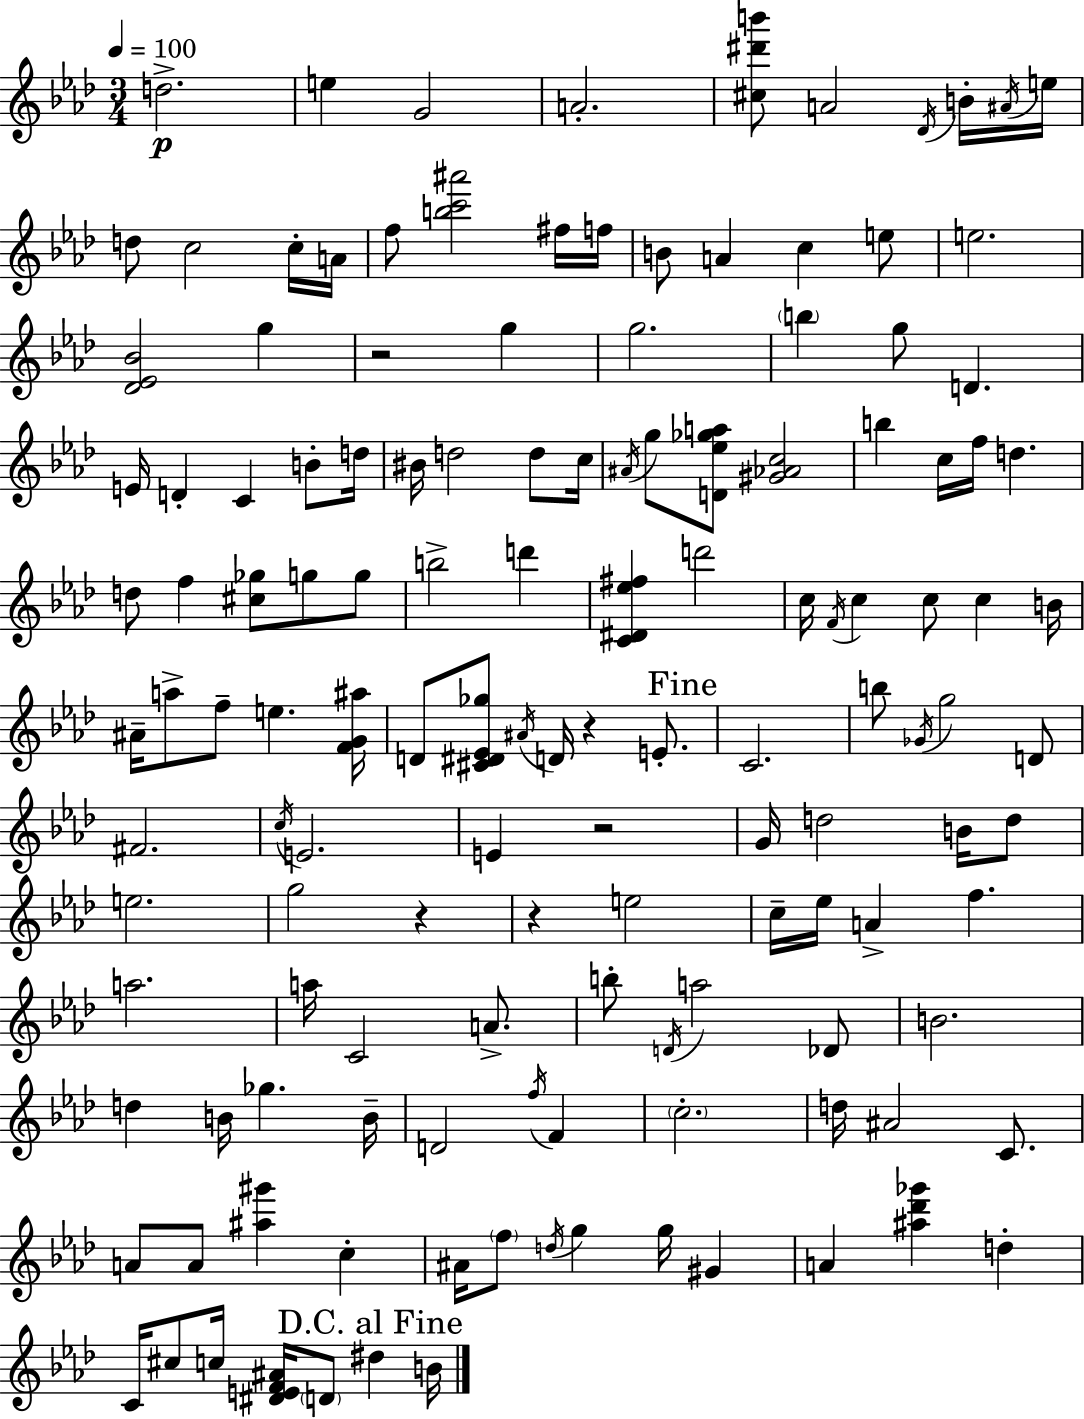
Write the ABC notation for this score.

X:1
T:
M:3/4
L:1/8
Q:1/4=100
K:Ab
!p!!accent!=d6 | =e2 G4 | .=A6 | [^c^d'=b'] =A4 {/_D/2} .=B/2 {/^A/2} =e/2 |
=d c4 .c/2 =A/2 | f [=bc'^a']4 ^f/2 =f/2 | =B =A2 c2 =e | =e6 |
[DEB]4 g2 | z4 g2 | g6 | =b2 g =D3 |
=E/2 .=D2 C2 .=B =d/2 | ^B/2 =d4 =d c/2 | {/^A/2} g [=De_g=a] [^G_Ac]4 | =b2 c/2 f/2 =d3 |
=d f2 [^c_g] =g =g | !accent!=b4 =d'2 | [C^De^f]2 =d'4 | c/2 {/F/2} c2 c c2 =B/2 |
!tenuto!^A/2 !accent!=a !tenuto!f =e3 [FG^a]/2 | =D [^C^DE_g] {/^A/2} =D/2 z2 .=E3/2 "^Fine"| C6 | =b {/_G/2} =g4 =D |
^F6 | {/c/2} =E6 | =E2 z4 | G/2 =d4 =B/2 =d |
=e6 | g4 z2 | z2 =e4 | !tenuto!c/2 e/2 !accent!=A2 f3 |
=a6 | =a/2 C4 !accent!=A3/2 | .=b {/=D/2} =a4 _D | =B6 |
=d2 =B/2 _g3 !tenuto!=B/2 | =D4 {/f/2} F2 | .c6 | =d/2 ^A4 C3/2 |
=A =A [^a^g']2 .c2 | ^A/2 f {/=d/2} g2 g/2 ^G2 | =A2 [^ad'_g']2 .=d2 | C/2 ^c =c/2 [^D=EF^A]/2 =D ^d2 =B/2 "^D.C. al Fine"|]